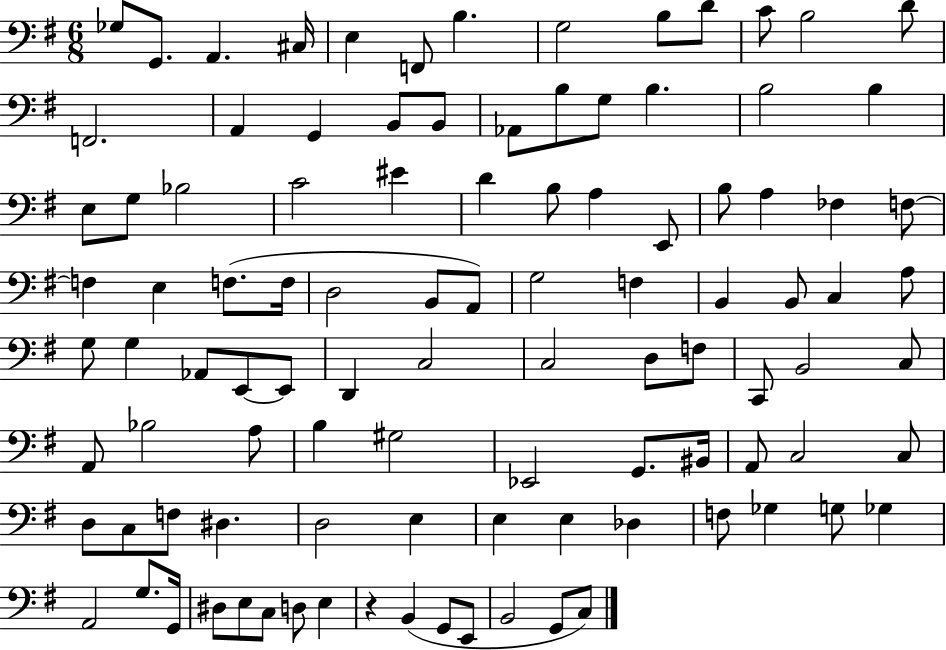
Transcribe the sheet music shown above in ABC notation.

X:1
T:
M:6/8
L:1/8
K:G clef=bass
_G, =G,,3/2 A,,3 ^C,/2 | E,2 =F,, B,3 | G,4 B, D | C B,4 D |
=F,,6 | A,,2 G,,2 B,, B,, | _A,, B, G, B,3 | B,4 B,2 |
E, G, _B,4 | C4 ^E2 | D2 B, A,2 E,, | B, A,2 _F,2 =F,- |
=F,2 E,2 (=F,3/2 =F,/2 | D,4 B,, A,,) | G,4 =F,2 | B,,2 B,, C,2 A, |
G, G,2 _A,, E,,- E,, | D,,2 C,4 | C,4 D, =F, | C,, B,,4 C, |
A,, _B,4 A, | B,2 ^G,4 | _E,,4 G,,3/2 ^B,,/2 | A,, C,4 C, |
D, C, =F, ^D,3 | D,4 E,2 | E,2 E,2 _D,2 | =F, _G,2 =G, _G,2 |
A,,4 G,3/2 G,,/2 | ^D, E, C, =D, E,2 | z2 (B,,2 G,, E,, | B,,4 G,, C,) |]